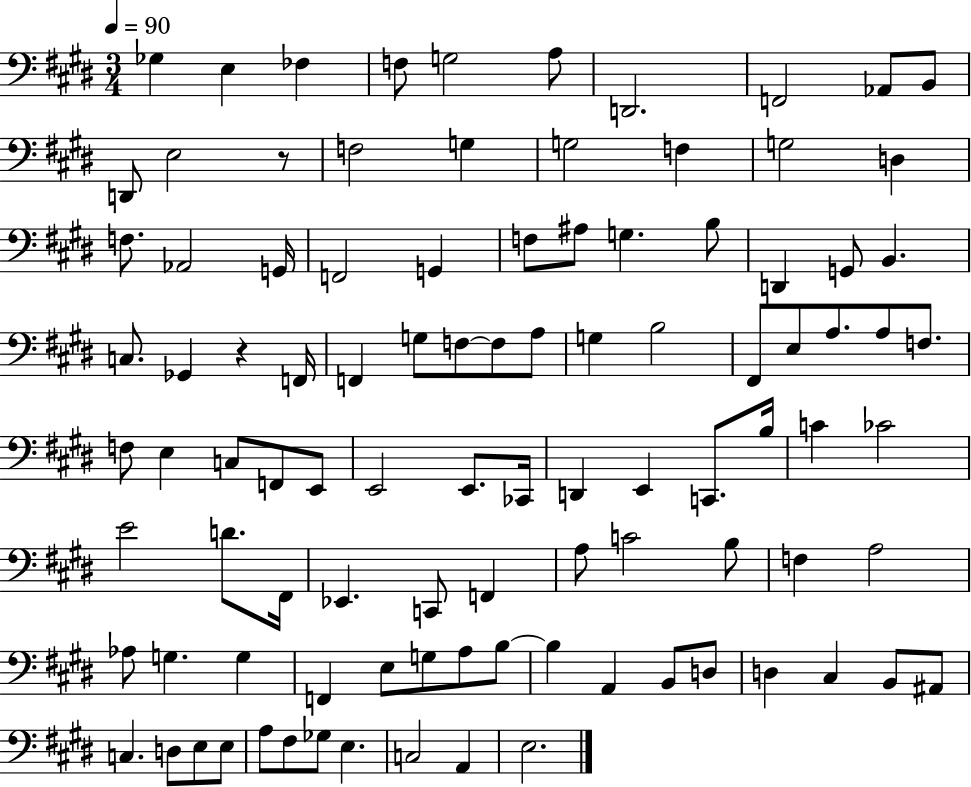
{
  \clef bass
  \numericTimeSignature
  \time 3/4
  \key e \major
  \tempo 4 = 90
  ges4 e4 fes4 | f8 g2 a8 | d,2. | f,2 aes,8 b,8 | \break d,8 e2 r8 | f2 g4 | g2 f4 | g2 d4 | \break f8. aes,2 g,16 | f,2 g,4 | f8 ais8 g4. b8 | d,4 g,8 b,4. | \break c8. ges,4 r4 f,16 | f,4 g8 f8~ f8 a8 | g4 b2 | fis,8 e8 a8. a8 f8. | \break f8 e4 c8 f,8 e,8 | e,2 e,8. ces,16 | d,4 e,4 c,8. b16 | c'4 ces'2 | \break e'2 d'8. fis,16 | ees,4. c,8 f,4 | a8 c'2 b8 | f4 a2 | \break aes8 g4. g4 | f,4 e8 g8 a8 b8~ | b4 a,4 b,8 d8 | d4 cis4 b,8 ais,8 | \break c4. d8 e8 e8 | a8 fis8 ges8 e4. | c2 a,4 | e2. | \break \bar "|."
}